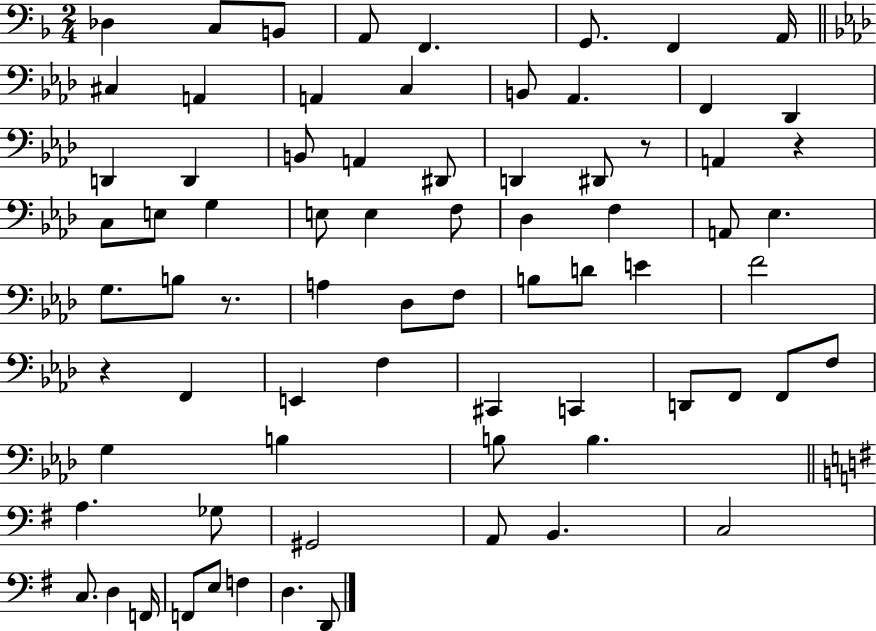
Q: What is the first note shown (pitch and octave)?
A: Db3